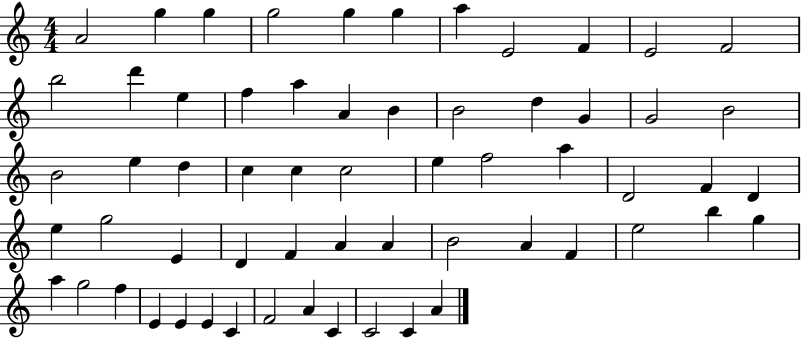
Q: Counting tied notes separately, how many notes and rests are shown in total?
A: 61